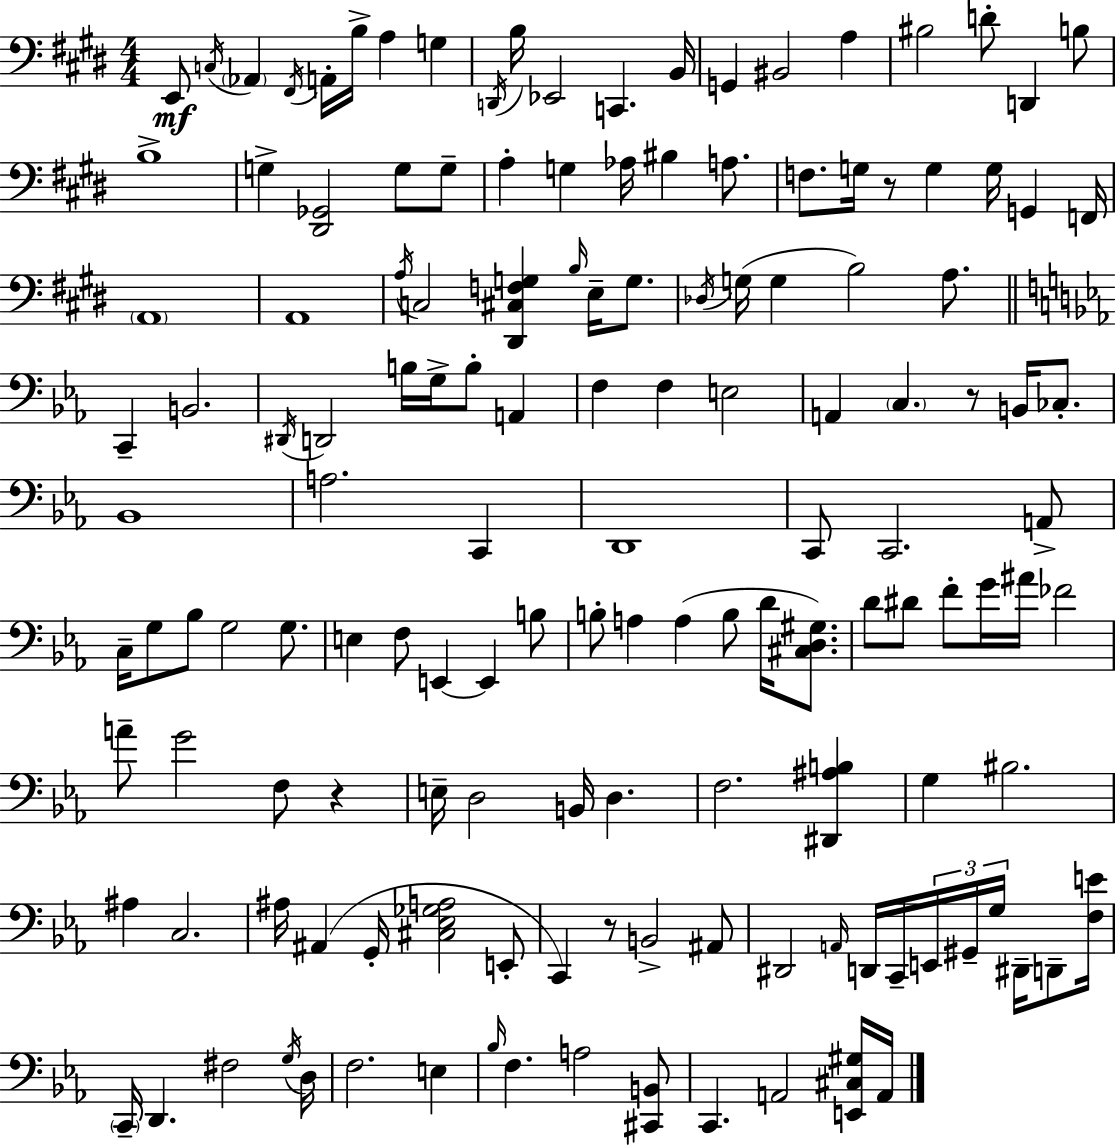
E2/e {C3/s} Ab2/q {F#2/s} A2/s B3/s A3/q G3/q {D2/s} B3/s Eb2/h C2/q. B2/s G2/q B#2/h A3/q B#3/h D4/e D2/q B3/e B3/w G3/q [D#2,Gb2]/h G3/e G3/e A3/q G3/q Ab3/s B#3/q A3/e. F3/e. G3/s R/e G3/q G3/s G2/q F2/s A2/w A2/w {A3/s} C3/h [D#2,C#3,F3,G3]/q {B3/s} E3/s G3/e. {Db3/s} G3/s G3/q B3/h A3/e. C2/q B2/h. {D#2/s} D2/h B3/s G3/s B3/e A2/q F3/q F3/q E3/h A2/q C3/q. R/e B2/s Cb3/e. Bb2/w A3/h. C2/q D2/w C2/e C2/h. A2/e C3/s G3/e Bb3/e G3/h G3/e. E3/q F3/e E2/q E2/q B3/e B3/e A3/q A3/q B3/e D4/s [C#3,D3,G#3]/e. D4/e D#4/e F4/e G4/s A#4/s Fb4/h A4/e G4/h F3/e R/q E3/s D3/h B2/s D3/q. F3/h. [D#2,A#3,B3]/q G3/q B#3/h. A#3/q C3/h. A#3/s A#2/q G2/s [C#3,Eb3,Gb3,A3]/h E2/e C2/q R/e B2/h A#2/e D#2/h {A2/s} D2/s C2/s 3(E2/s G#2/s G3/s) D#2/s D2/e [F3,E4]/s C2/s D2/q. F#3/h {G3/s} D3/s F3/h. E3/q {Bb3/s} F3/q. A3/h [C#2,B2]/e C2/q. A2/h [E2,C#3,G#3]/s A2/s